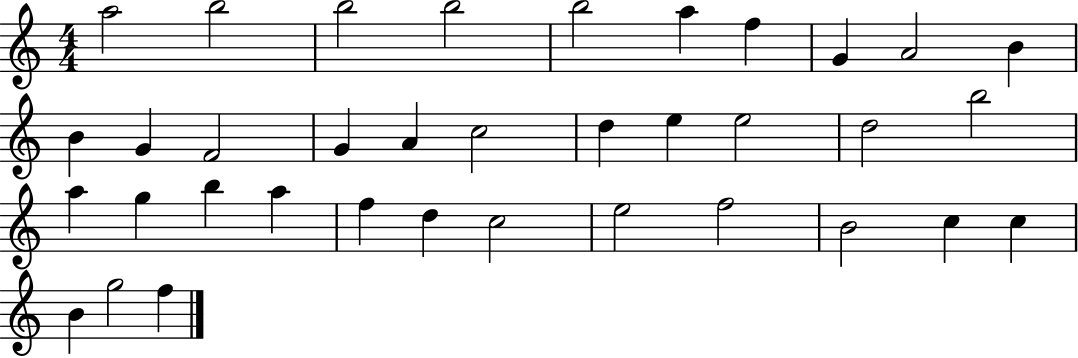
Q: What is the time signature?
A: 4/4